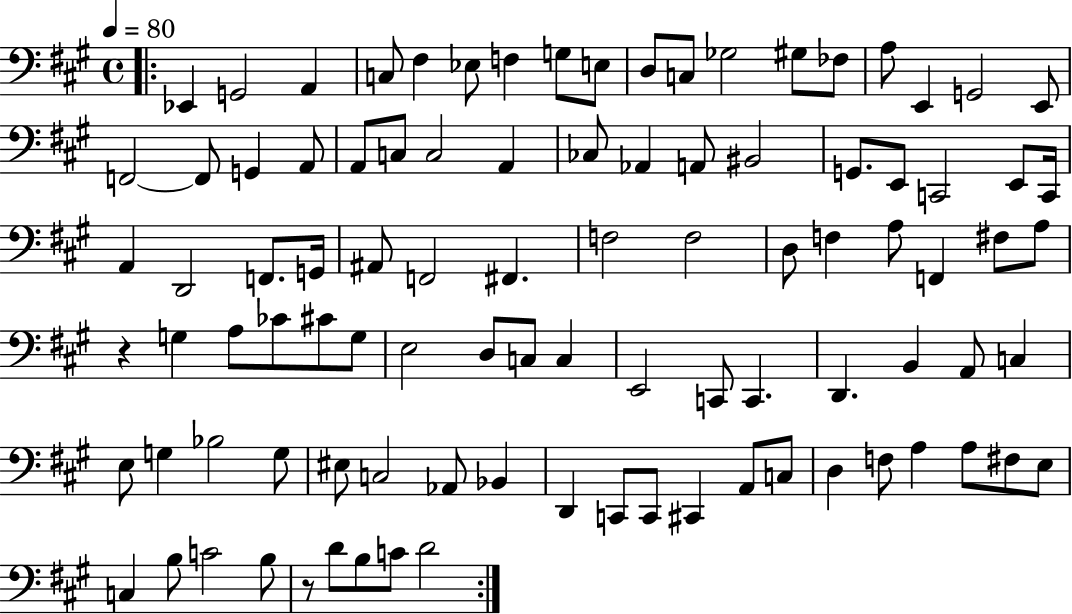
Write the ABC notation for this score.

X:1
T:
M:C
L:1/8
Q:1/4=80
K:A clef=bass
|: _E,,2 =G,,4 A,,2 | =C, F,2 _E, =F,2 =G, =E, | D, =C, _G,4 ^G, _F, | A, E,,2 =G,,4 E,, |
=F,,4- =F,, =G,,2 A,, | A,, =C, =C,4 A,,2 | _C, _A,,2 =A,, ^B,,4 | =G,,3/2 E,, =C,,4 E,, =C,,/2 |
A,,2 D,,4 =F,,3/2 =G,,/2 | ^A,, =F,,4 ^F,,3 | =F,4 =F,4 | D, =F,2 A, =F,,2 ^F, A, |
z2 =G,2 A, _C ^C =G, | E,4 D, =C, =C,2 | E,,4 =C,, =C,,3 | D,,3 B,,2 A,, =C,2 |
E, =G,2 _B,4 =G, | ^E, =C,4 _A,, _B,,2 | D,,2 =C,, =C,, ^C,,2 A,, =C, | D,2 =F, A,2 A, ^F, E, |
=C,2 B, =C4 B, | z D B, =C D4 :|